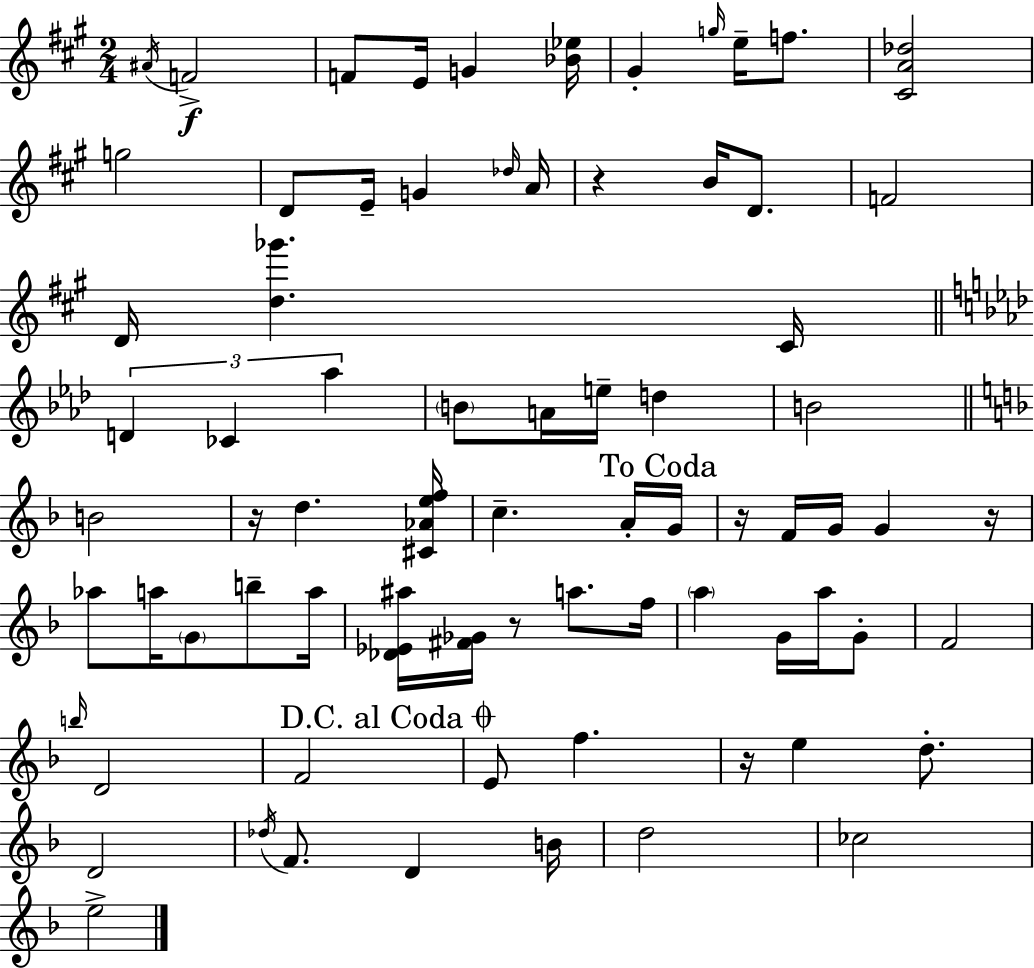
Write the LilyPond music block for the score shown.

{
  \clef treble
  \numericTimeSignature
  \time 2/4
  \key a \major
  \acciaccatura { ais'16 }\f f'2-> | f'8 e'16 g'4 <bes' ees''>16 | gis'4-. \grace { g''16 } e''16-- f''8. | <cis' a' des''>2 | \break g''2 | d'8 e'16-- g'4 \grace { des''16 } a'16 | r4 b'16 d'8. | f'2 | \break d'16 <d'' ges'''>4. cis'16 | \bar "||" \break \key aes \major \tuplet 3/2 { d'4 ces'4 aes''4 } | \parenthesize b'8 a'16 e''16-- d''4 | b'2 | \bar "||" \break \key d \minor b'2 | r16 d''4. <cis' aes' e'' f''>16 | c''4.-- a'16-. g'16 | \once \override Score.RehearsalMark.break-visibility = #begin-of-line-invisible \once \override Score.RehearsalMark.self-alignment-X = #RIGHT \mark "To Coda" r16 f'16 g'16 g'4 r16 | \break aes''8 a''16 \parenthesize g'8 b''8-- a''16 | <des' ees' ais''>16 <fis' ges'>16 r8 a''8. f''16 | \parenthesize a''4 g'16 a''16 g'8-. | f'2 | \break \grace { b''16 } d'2 | f'2 | \once \override Score.RehearsalMark.break-visibility = #begin-of-line-invisible \once \override Score.RehearsalMark.self-alignment-X = #RIGHT \mark "D.C. al Coda" <>^\markup { \musicglyph "scripts.coda" } e'8 f''4. | r16 e''4 d''8.-. | \break d'2 | \acciaccatura { des''16 } f'8. d'4 b'16 | d''2 | ces''2 | \break e''2-> | \bar "|."
}